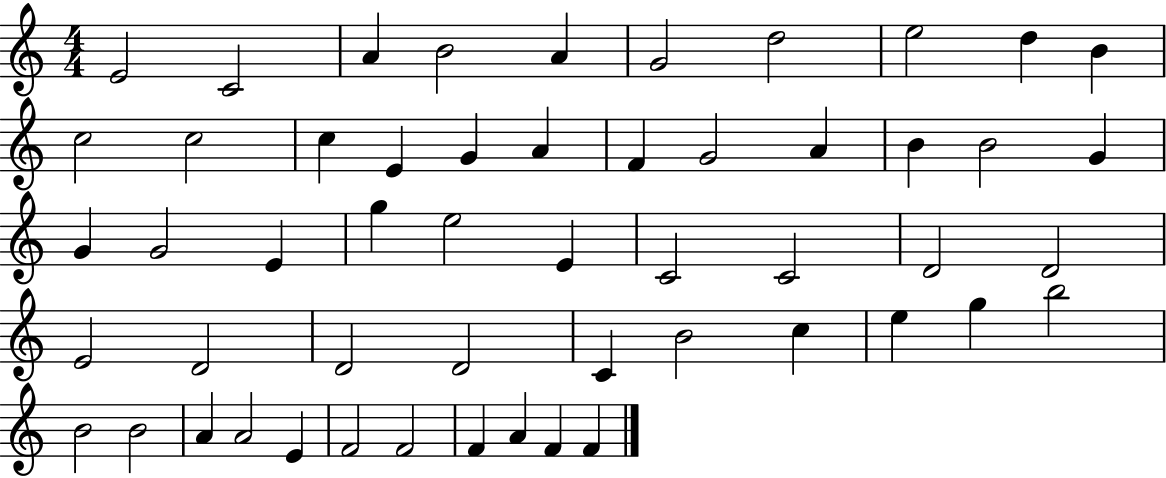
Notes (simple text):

E4/h C4/h A4/q B4/h A4/q G4/h D5/h E5/h D5/q B4/q C5/h C5/h C5/q E4/q G4/q A4/q F4/q G4/h A4/q B4/q B4/h G4/q G4/q G4/h E4/q G5/q E5/h E4/q C4/h C4/h D4/h D4/h E4/h D4/h D4/h D4/h C4/q B4/h C5/q E5/q G5/q B5/h B4/h B4/h A4/q A4/h E4/q F4/h F4/h F4/q A4/q F4/q F4/q